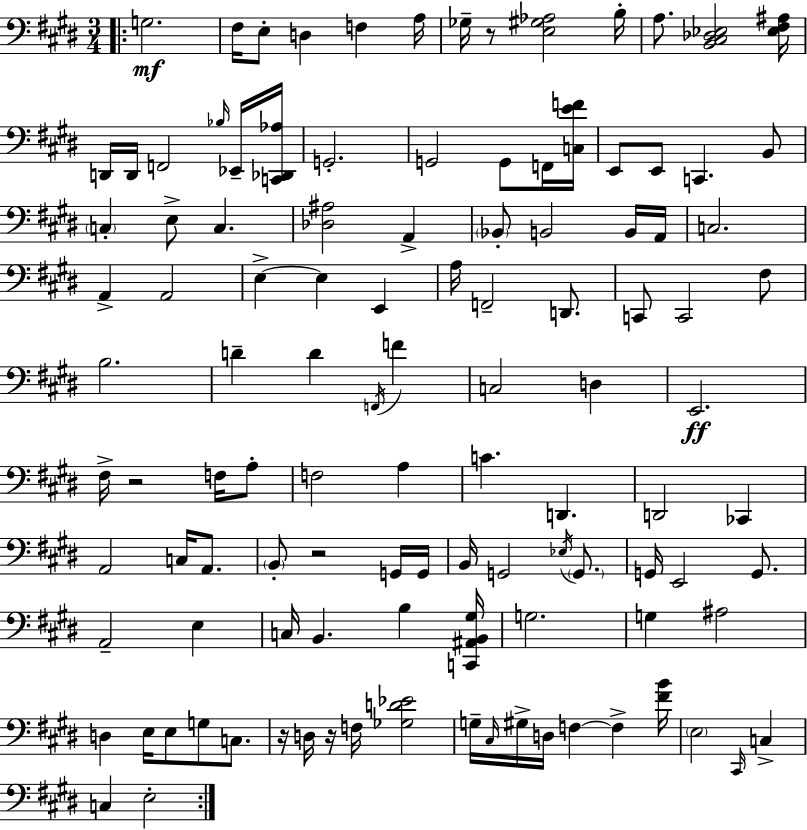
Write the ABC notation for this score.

X:1
T:
M:3/4
L:1/8
K:E clef=bass
|: !mf!=G,6 | F,/2 .E, =D,2 =F,2 A,/2 | !tenuto!_G,/2 z [E,^G,_A,]4 .B,/2 | A,3/2 [B,,C,_D,_E,]4 [_E,F,^A,]/2 |
=D,,/2 =D,,/2 =F,,4 {_B,/2} !tenuto!_E,,/2 [=C,,_D,,_A,]/2 | .=G,,6 | =G,,4 =G,, =F,,/2 [=C,E=F]/2 | E,, E,, =C,,3 B,, |
.=C,2 !accent!E, =C,3 | [_D,^A,]4 !accent!=A,,2 | ._B,, =B,,4 =B,,/2 A,,/2 | =C,6 |
!accent!A,,2 A,,4 | !accent!E,2- E,2 E,,2 | A,/2 !tenuto!=F,,4 =D,,3/2 | =C,, =C,,4 F, |
B,6 | !tenuto!=D2 =D2 {/=F,,/2} =F2 | =C,4 =D,2 | !ff!E,,6 |
!accent!F,/2 z4 =F,/2 .A, | =F,4 A,2 | =C3 =D,,3 | =D,,4 _C,,2 |
A,,4 =C,/2 A,,3/2 | .B,, z4 =G,,/2 =G,,/2 | B,,/2 =G,,4 {/_E,/2} =G,,3/2 | =G,,/2 E,,4 =G,,3/2 |
!tenuto!A,,4 E,2 | =C,/2 B,,3 B,2 [=C,,^A,,B,,G,]/2 | =G,6 | =G,2 ^A,4 |
=D,2 E,/2 E, =G, =C,3/2 | z/2 =D,/2 z/2 =F,/2 [_G,=D_E]4 | !tenuto!=G,/2 {C,/2} !accent!^G,/2 =D,/2 =F,2- !accent!=F,2 [^FB]/2 | E,4 {C,,/2} !accent!=C,2 |
=C,2 .E,4 :|